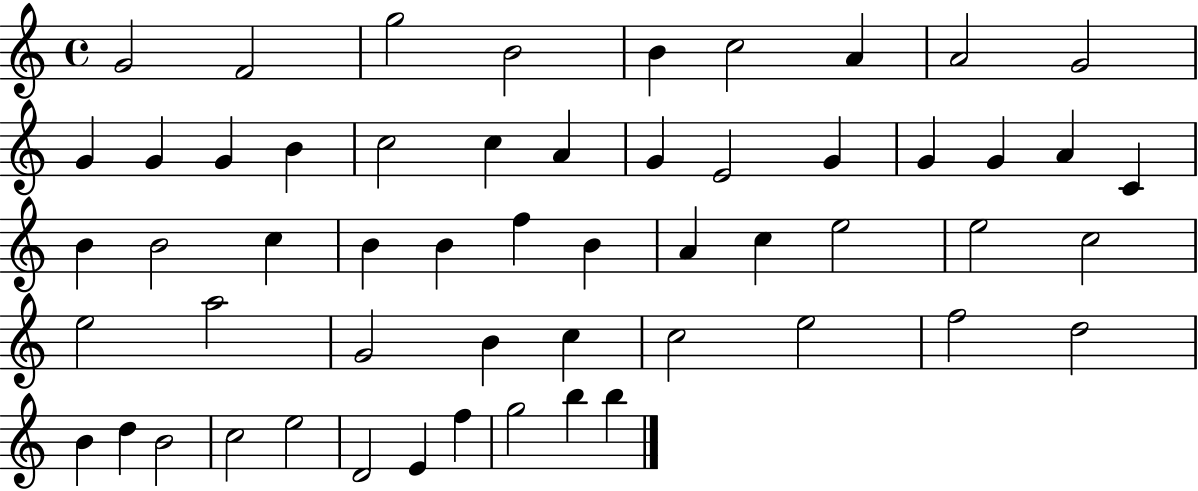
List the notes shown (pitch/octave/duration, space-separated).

G4/h F4/h G5/h B4/h B4/q C5/h A4/q A4/h G4/h G4/q G4/q G4/q B4/q C5/h C5/q A4/q G4/q E4/h G4/q G4/q G4/q A4/q C4/q B4/q B4/h C5/q B4/q B4/q F5/q B4/q A4/q C5/q E5/h E5/h C5/h E5/h A5/h G4/h B4/q C5/q C5/h E5/h F5/h D5/h B4/q D5/q B4/h C5/h E5/h D4/h E4/q F5/q G5/h B5/q B5/q